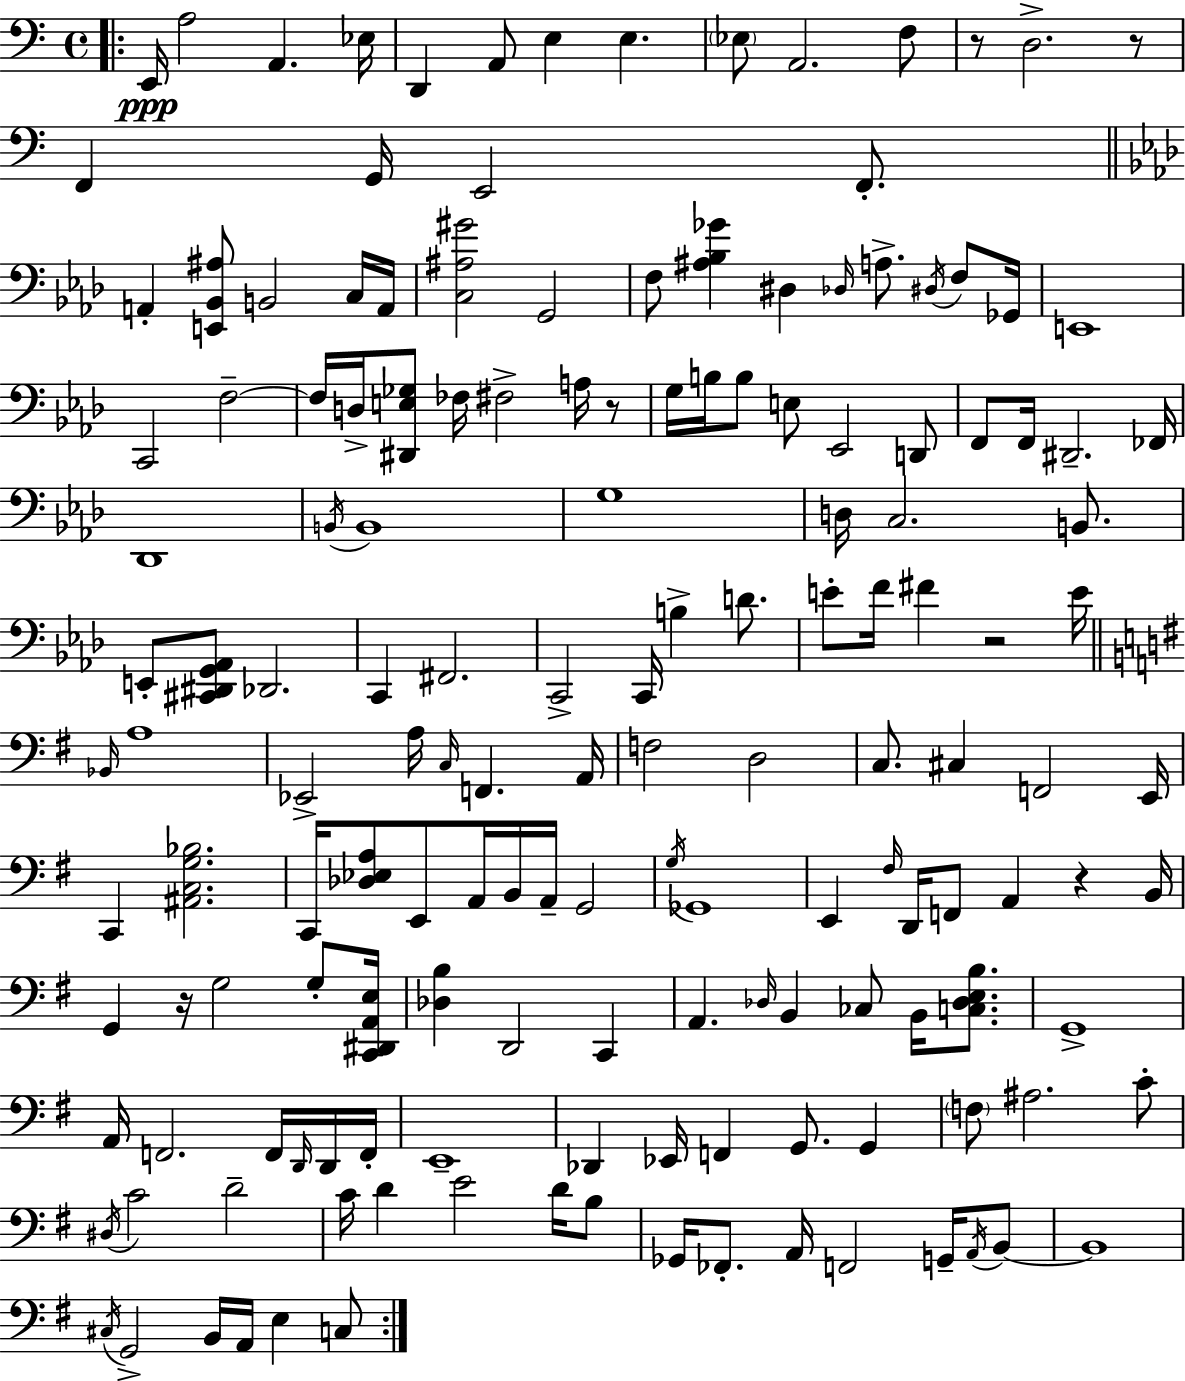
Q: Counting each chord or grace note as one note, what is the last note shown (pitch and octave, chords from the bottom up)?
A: C3